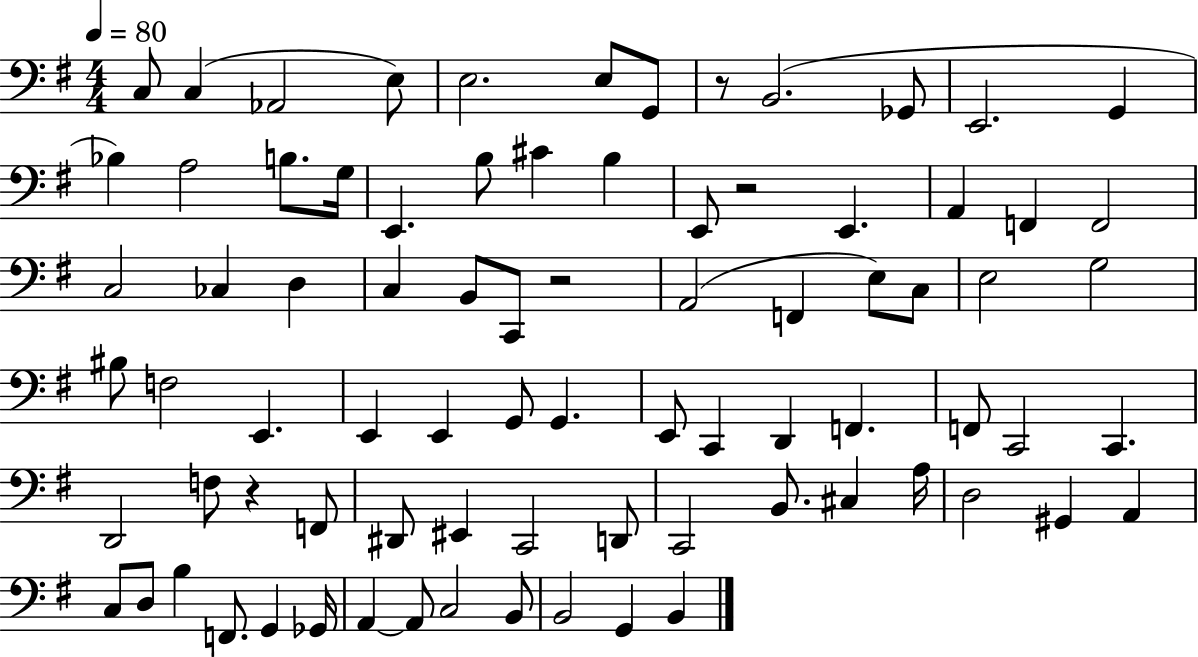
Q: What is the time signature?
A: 4/4